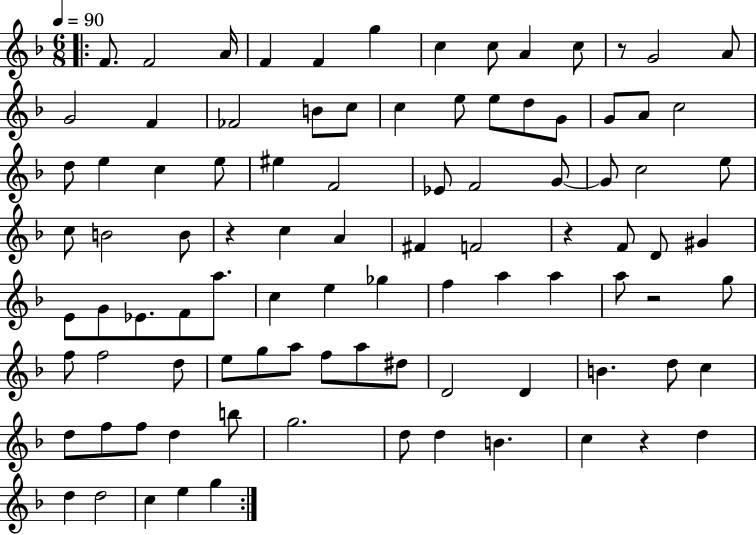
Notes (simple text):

F4/e. F4/h A4/s F4/q F4/q G5/q C5/q C5/e A4/q C5/e R/e G4/h A4/e G4/h F4/q Fb4/h B4/e C5/e C5/q E5/e E5/e D5/e G4/e G4/e A4/e C5/h D5/e E5/q C5/q E5/e E#5/q F4/h Eb4/e F4/h G4/e G4/e C5/h E5/e C5/e B4/h B4/e R/q C5/q A4/q F#4/q F4/h R/q F4/e D4/e G#4/q E4/e G4/e Eb4/e. F4/e A5/e. C5/q E5/q Gb5/q F5/q A5/q A5/q A5/e R/h G5/e F5/e F5/h D5/e E5/e G5/e A5/e F5/e A5/e D#5/e D4/h D4/q B4/q. D5/e C5/q D5/e F5/e F5/e D5/q B5/e G5/h. D5/e D5/q B4/q. C5/q R/q D5/q D5/q D5/h C5/q E5/q G5/q